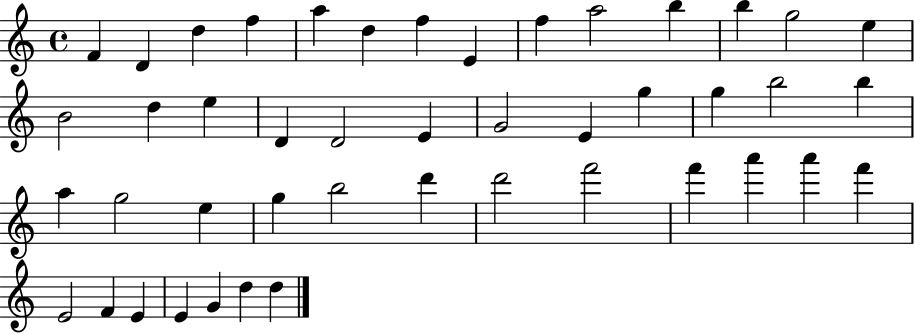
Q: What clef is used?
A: treble